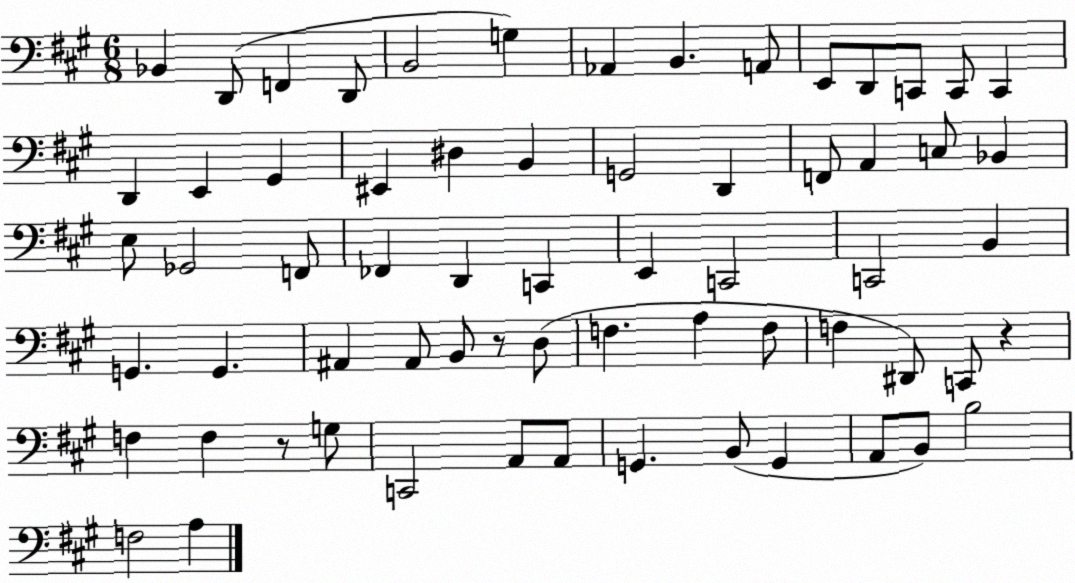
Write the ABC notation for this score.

X:1
T:
M:6/8
L:1/8
K:A clef=bass
_B,,2 (D,, =F,,2 D,, | B,,4 =G,2) | _A,,2 B,,3 =A,, | E,, D,, =C,, =C,, =C,,2 |
D,,2 E,,2 G,,2 | ^E,,2 ^D,2 B,,2 | =G,,4 D,,2 | =F,, A,,2 =C, _B,,2 |
E, _G,,4 =F,, | _F,,2 D,,2 =C,,2 | E,,2 =C,,4 | =C,,4 B,,2 |
=G,,3 =G,,3 | ^A,,2 ^A,, B,, z (D, | =F,3 A,2 =F, | =F,2 ^D,,) =C,, z2 |
=F,2 =F,2 z =G, | =C,,4 A,, A,, | =G,,3 (B,, =G,,2 | A,, B,,) B,4 |
=F,4 A,2 |]